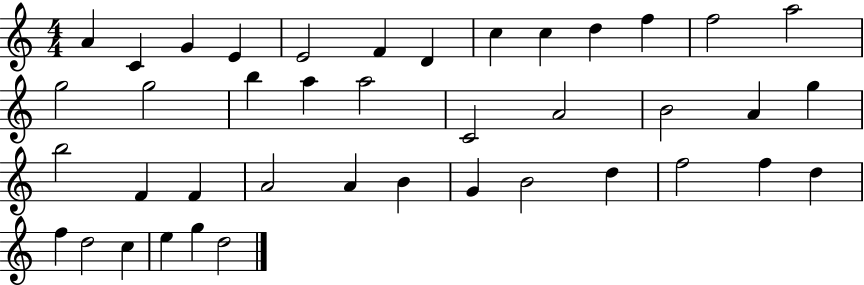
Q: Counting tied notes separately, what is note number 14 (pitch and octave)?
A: G5